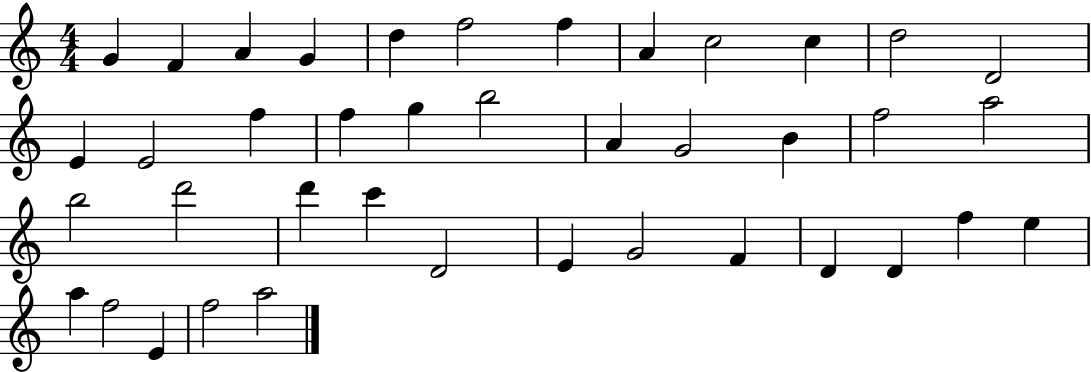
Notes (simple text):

G4/q F4/q A4/q G4/q D5/q F5/h F5/q A4/q C5/h C5/q D5/h D4/h E4/q E4/h F5/q F5/q G5/q B5/h A4/q G4/h B4/q F5/h A5/h B5/h D6/h D6/q C6/q D4/h E4/q G4/h F4/q D4/q D4/q F5/q E5/q A5/q F5/h E4/q F5/h A5/h